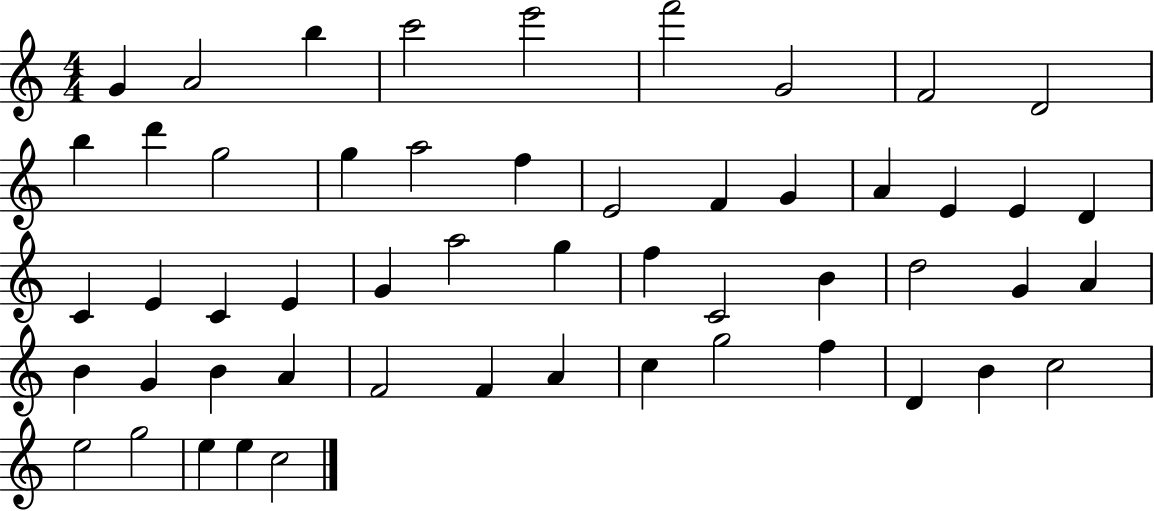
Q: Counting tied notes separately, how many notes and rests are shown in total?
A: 53